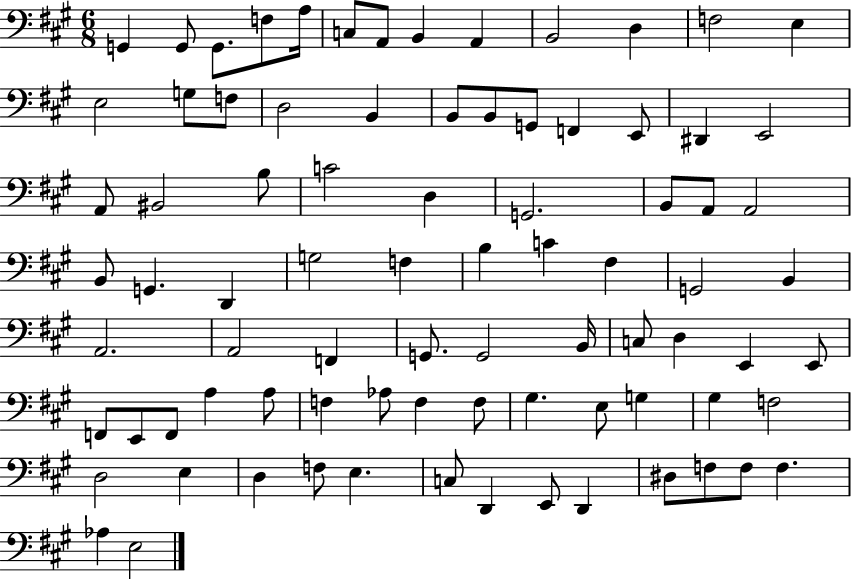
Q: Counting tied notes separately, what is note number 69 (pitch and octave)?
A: D3